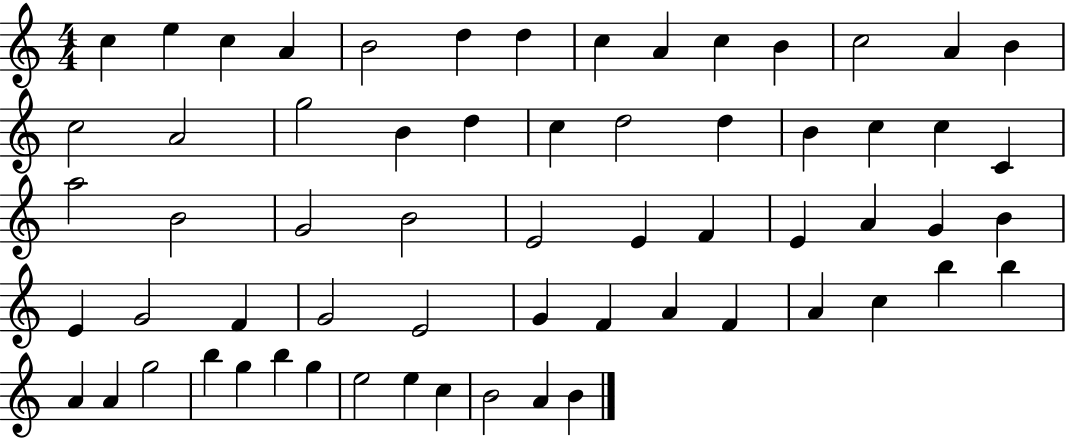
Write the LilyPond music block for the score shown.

{
  \clef treble
  \numericTimeSignature
  \time 4/4
  \key c \major
  c''4 e''4 c''4 a'4 | b'2 d''4 d''4 | c''4 a'4 c''4 b'4 | c''2 a'4 b'4 | \break c''2 a'2 | g''2 b'4 d''4 | c''4 d''2 d''4 | b'4 c''4 c''4 c'4 | \break a''2 b'2 | g'2 b'2 | e'2 e'4 f'4 | e'4 a'4 g'4 b'4 | \break e'4 g'2 f'4 | g'2 e'2 | g'4 f'4 a'4 f'4 | a'4 c''4 b''4 b''4 | \break a'4 a'4 g''2 | b''4 g''4 b''4 g''4 | e''2 e''4 c''4 | b'2 a'4 b'4 | \break \bar "|."
}